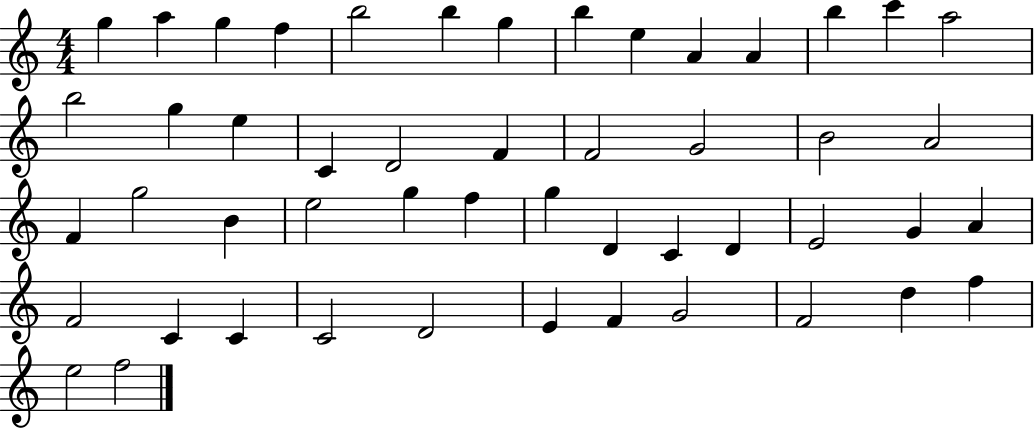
{
  \clef treble
  \numericTimeSignature
  \time 4/4
  \key c \major
  g''4 a''4 g''4 f''4 | b''2 b''4 g''4 | b''4 e''4 a'4 a'4 | b''4 c'''4 a''2 | \break b''2 g''4 e''4 | c'4 d'2 f'4 | f'2 g'2 | b'2 a'2 | \break f'4 g''2 b'4 | e''2 g''4 f''4 | g''4 d'4 c'4 d'4 | e'2 g'4 a'4 | \break f'2 c'4 c'4 | c'2 d'2 | e'4 f'4 g'2 | f'2 d''4 f''4 | \break e''2 f''2 | \bar "|."
}